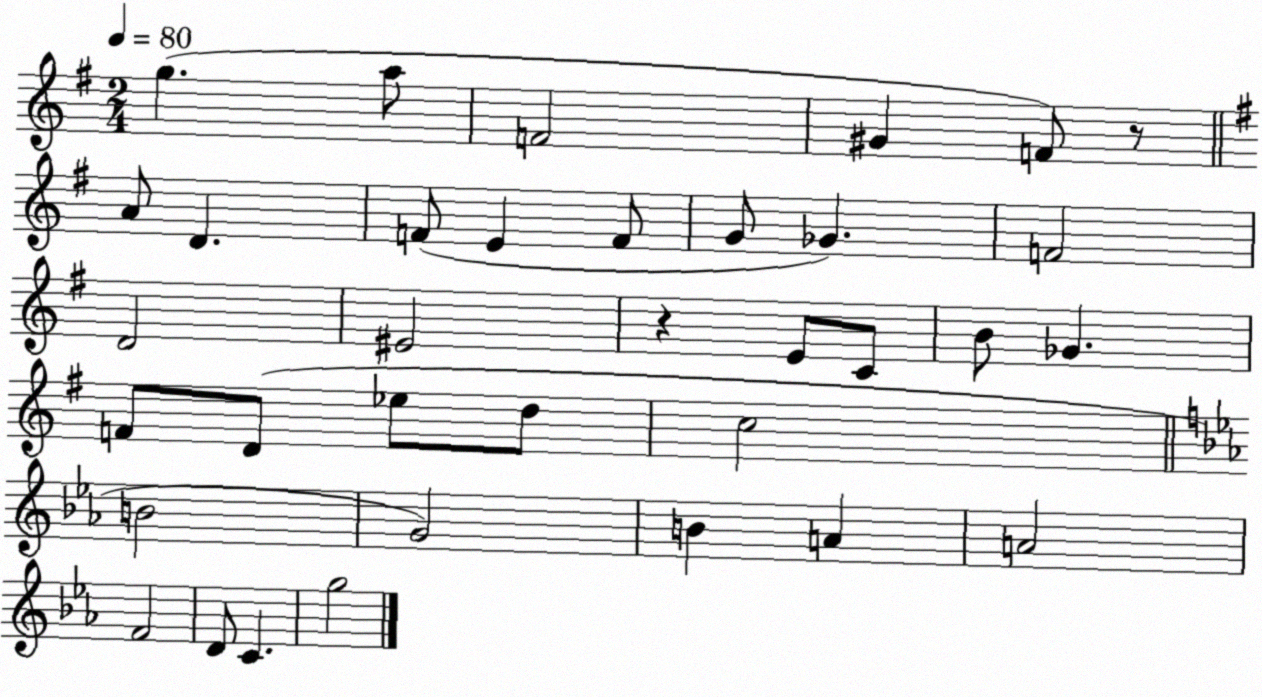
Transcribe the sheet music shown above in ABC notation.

X:1
T:
M:2/4
L:1/8
Q:1/4=80
K:G
(g3 a | =F4 | ^G2 =F) z ||
K:G
A D3 | (=F E2 =F | G _G3) | =F4 |
D4 | ^E4 | z2 E C | B _G3 |
=F (D _e d | c4 ||
K:Eb
=B4 | G4) | =B2 =A2 | =A4 |
F4 | D C3 | g4 |]